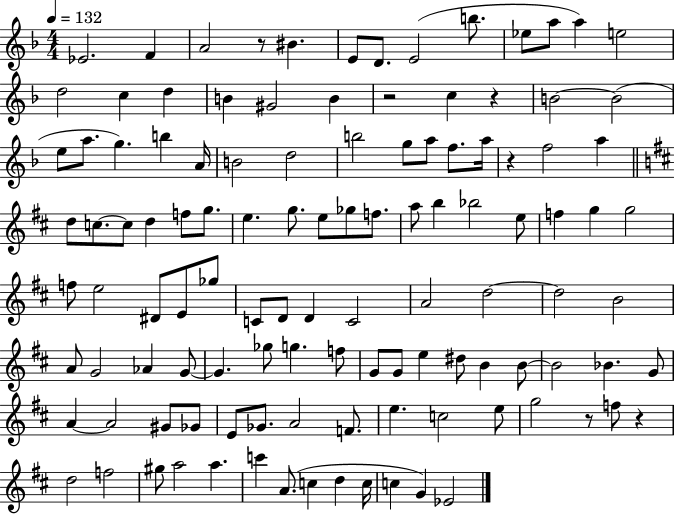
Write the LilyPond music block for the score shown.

{
  \clef treble
  \numericTimeSignature
  \time 4/4
  \key f \major
  \tempo 4 = 132
  ees'2. f'4 | a'2 r8 bis'4. | e'8 d'8. e'2( b''8. | ees''8 a''8 a''4) e''2 | \break d''2 c''4 d''4 | b'4 gis'2 b'4 | r2 c''4 r4 | b'2~ b'2( | \break e''8 a''8. g''4.) b''4 a'16 | b'2 d''2 | b''2 g''8 a''8 f''8. a''16 | r4 f''2 a''4 | \break \bar "||" \break \key d \major d''8 c''8.~ c''8 d''4 f''8 g''8. | e''4. g''8. e''8 ges''8 f''8. | a''8 b''4 bes''2 e''8 | f''4 g''4 g''2 | \break f''8 e''2 dis'8 e'8 ges''8 | c'8 d'8 d'4 c'2 | a'2 d''2~ | d''2 b'2 | \break a'8 g'2 aes'4 g'8~ | g'4. ges''8 g''4. f''8 | g'8 g'8 e''4 dis''8 b'4 b'8~ | b'2 bes'4. g'8 | \break a'4~ a'2 gis'8 ges'8 | e'8 ges'8. a'2 f'8. | e''4. c''2 e''8 | g''2 r8 f''8 r4 | \break d''2 f''2 | gis''8 a''2 a''4. | c'''4 a'8.( c''4 d''4 c''16 | c''4 g'4) ees'2 | \break \bar "|."
}